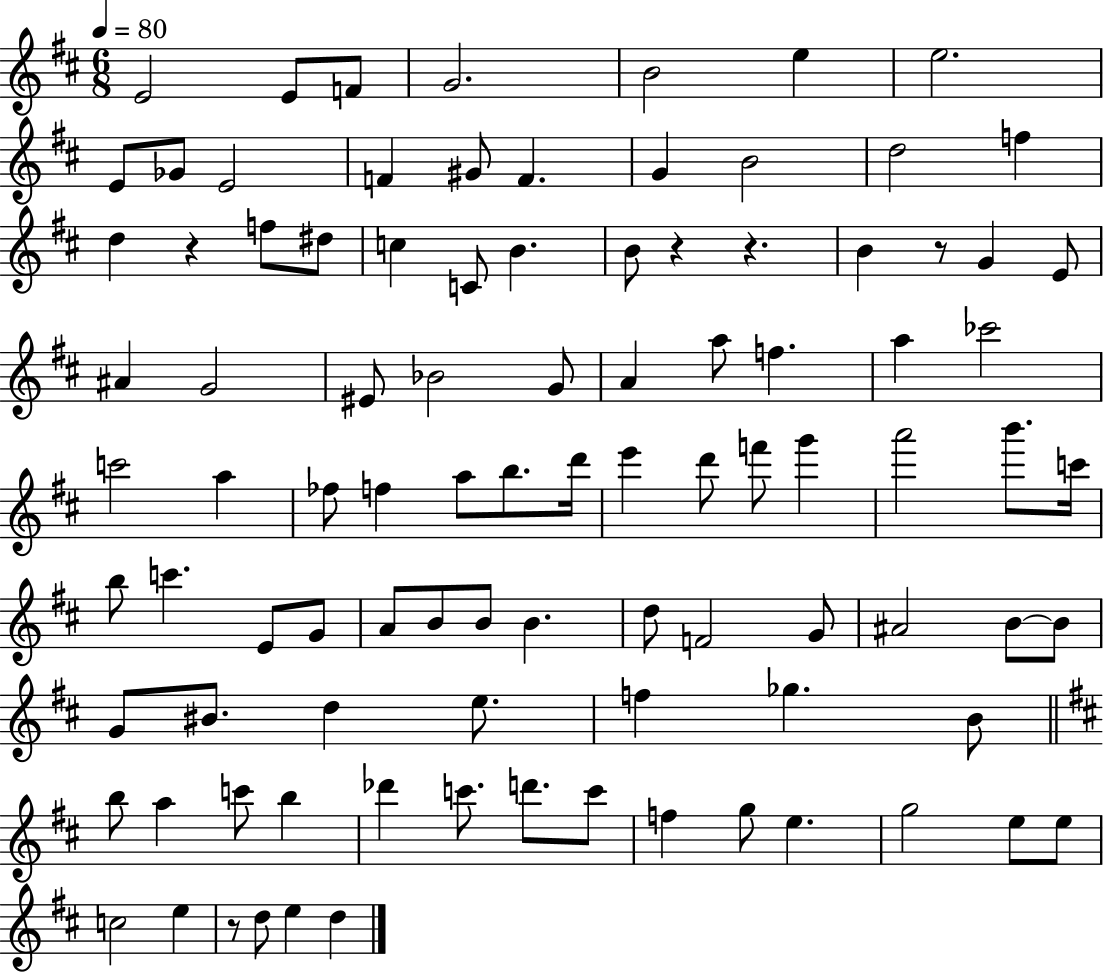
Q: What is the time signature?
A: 6/8